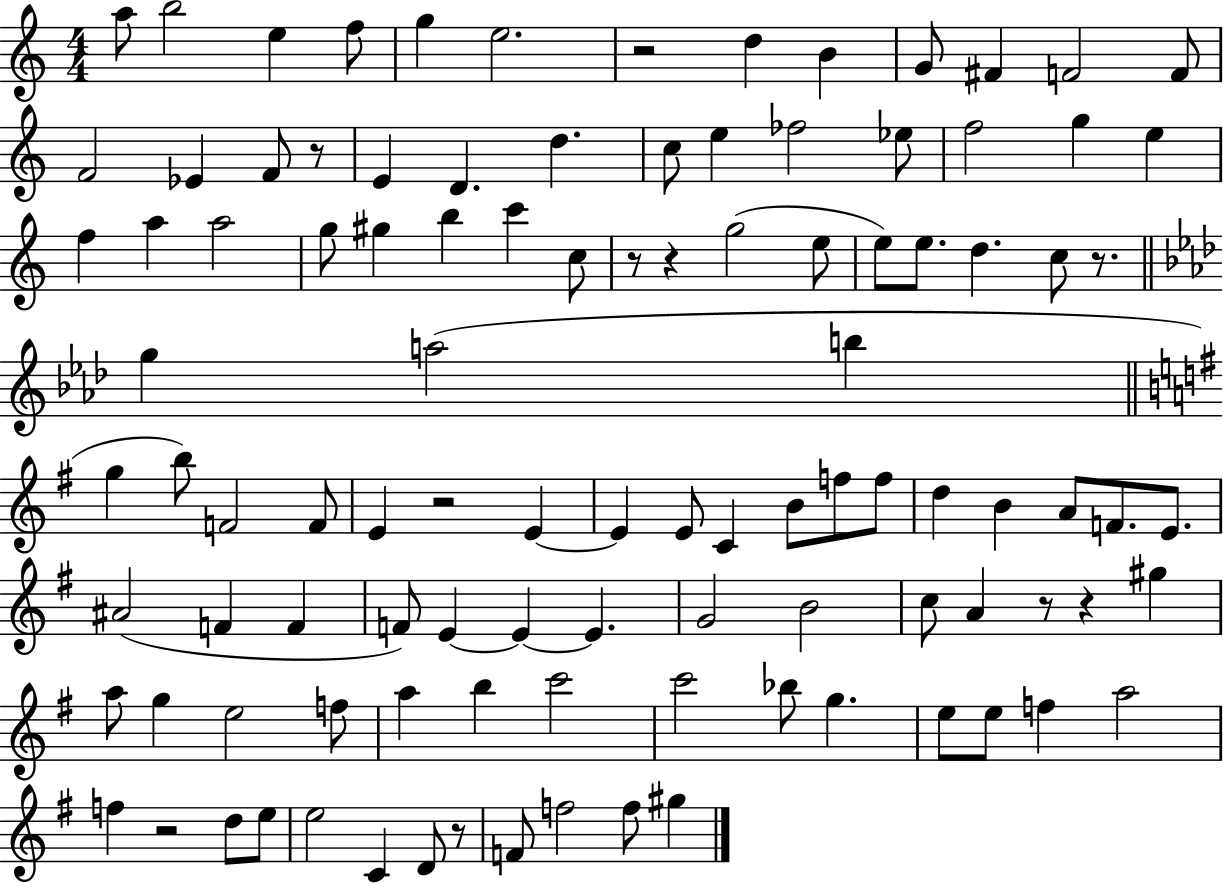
A5/e B5/h E5/q F5/e G5/q E5/h. R/h D5/q B4/q G4/e F#4/q F4/h F4/e F4/h Eb4/q F4/e R/e E4/q D4/q. D5/q. C5/e E5/q Fb5/h Eb5/e F5/h G5/q E5/q F5/q A5/q A5/h G5/e G#5/q B5/q C6/q C5/e R/e R/q G5/h E5/e E5/e E5/e. D5/q. C5/e R/e. G5/q A5/h B5/q G5/q B5/e F4/h F4/e E4/q R/h E4/q E4/q E4/e C4/q B4/e F5/e F5/e D5/q B4/q A4/e F4/e. E4/e. A#4/h F4/q F4/q F4/e E4/q E4/q E4/q. G4/h B4/h C5/e A4/q R/e R/q G#5/q A5/e G5/q E5/h F5/e A5/q B5/q C6/h C6/h Bb5/e G5/q. E5/e E5/e F5/q A5/h F5/q R/h D5/e E5/e E5/h C4/q D4/e R/e F4/e F5/h F5/e G#5/q